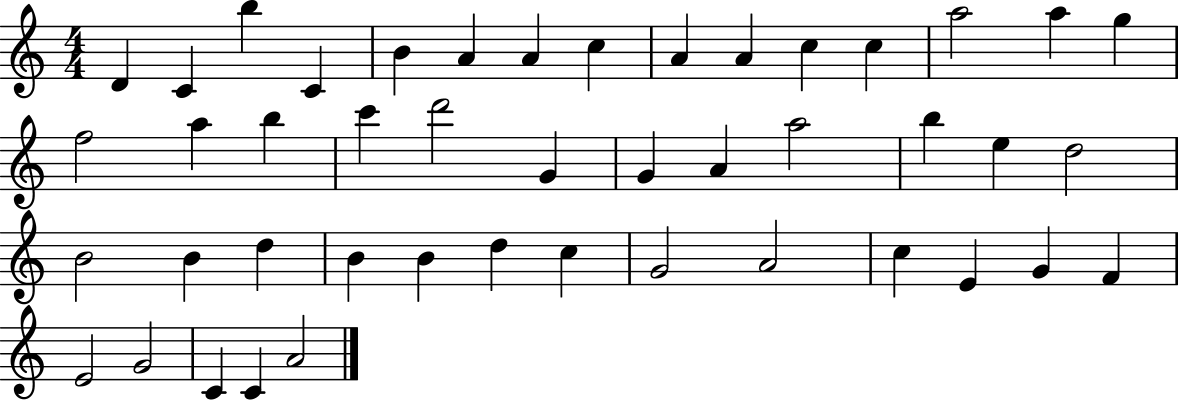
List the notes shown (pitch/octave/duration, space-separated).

D4/q C4/q B5/q C4/q B4/q A4/q A4/q C5/q A4/q A4/q C5/q C5/q A5/h A5/q G5/q F5/h A5/q B5/q C6/q D6/h G4/q G4/q A4/q A5/h B5/q E5/q D5/h B4/h B4/q D5/q B4/q B4/q D5/q C5/q G4/h A4/h C5/q E4/q G4/q F4/q E4/h G4/h C4/q C4/q A4/h